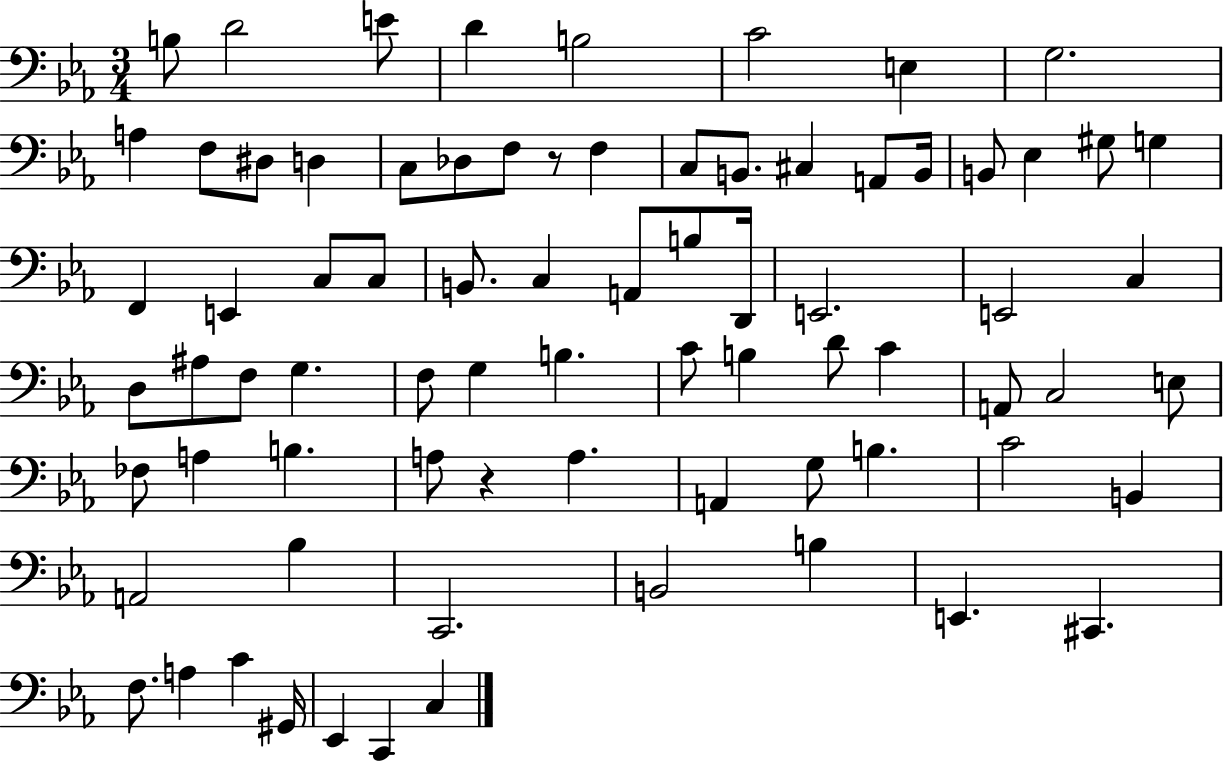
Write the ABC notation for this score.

X:1
T:
M:3/4
L:1/8
K:Eb clef=bass
=B, D4 =E | D2 =B,4 | C4 =E,2 | G,6 |
=A,2 F, ^D, =D,2 | C, _D, F, z F,2 | C, =B,,3/2 ^C,2 =A,, =B,,/2 | =B,, E,2 ^G, =G,2 |
F,,2 =E,,2 C, C, | =B,,3/2 C,2 =A,, =B, D,,/2 | =E,,6 | =E,,4 C,2 |
D, ^A, F, G,3 | F, G,2 =B,3 | C =B,2 D C2 | =A,, C,4 =E, |
_F, =A,2 =B,3 | =A, z2 =A,3 | =A,,2 G, =B,3 | C4 =B,,2 |
=A,,4 B,2 | C,,6 | =B,,4 =B,2 | =E,,3 ^C,,3 |
F,3/2 =A,2 C2 ^G,,/2 | E,,2 C,,2 C,2 |]